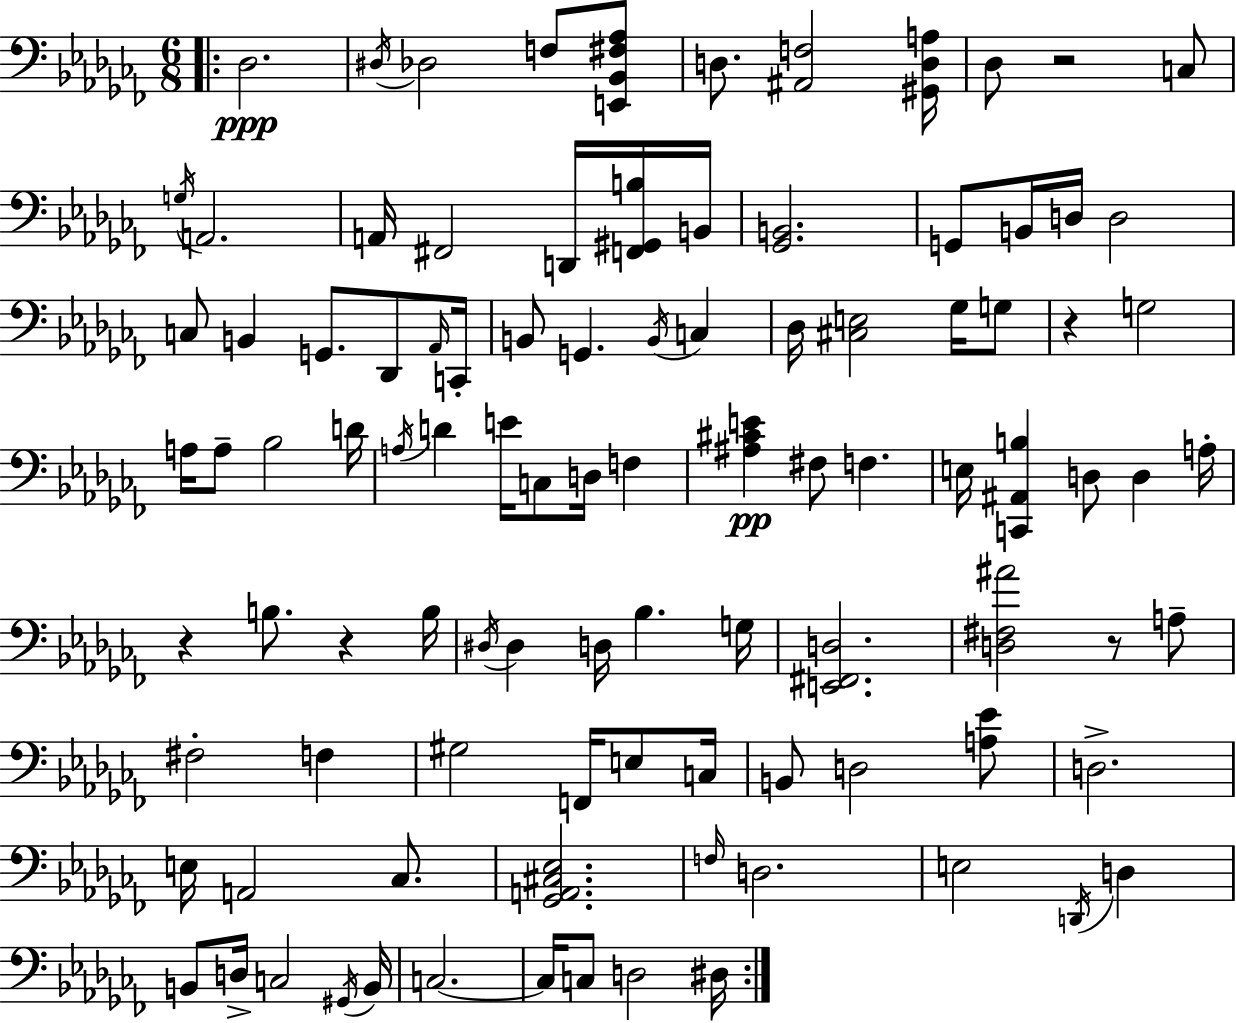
X:1
T:
M:6/8
L:1/8
K:Abm clef=bass
|: !ppp!D,6 | {/^D,/2} _D,4 =F, [=E,,B,,^F,A,] | =D,3/2 [^A,,=F,]4 [^G,,=D,=A,]/2 | D, z4 =C, |
{/=G,/2} =A,,6 | =A,,/2 ^F,,4 =D,,/2 [=F,,^G,,=B,]/2 =B,,/2 | [G,,=B,,]6 | =G,, =B,,/2 =D,/2 =D,4 |
=C, =B,,2 =G,,3/2 D,, {A,,/2} .=C,,/2 | =B,, =G,,3 {/=B,,/2} =C,2 | D,/2 [^C,=E,]4 G,/2 =G, | z2 =G,4 |
=A,/2 !tenuto!=A, B,4 =D/2 | {/=A,/2} =D2 =E/2 =C, =D,/2 =F,2 | !pp![^A,^C=E]2 ^F, =F,3 | =E,/2 [=C,,^A,,=B,]2 =D, =D,2 .=A,/2 |
z2 =B,3/2 z2 =B,/2 | {/^D,/2} ^D,2 =D,/2 B,3 =G,/2 | [=E,,^F,,=D,]6 | [=D,^F,^A]4 z !tenuto!=A, |
.^F,4 =F,2 | ^G,4 =F,,/2 =E, =C,/2 | =B,, =D,4 [=A,E] | !accent!=D,6 |
=E,/2 =A,,4 C,3/2 | [G,,=A,,^C,E,]6 | {=F,/2} =D,6 | =E,4 {/=D,,/2} =D,2 |
=B,, !accent!=D,/2 =C,4 {/^G,,/2} =B,,/2 | =C,6- | =C,/2 =C, =D,4 ^D,/2 :|